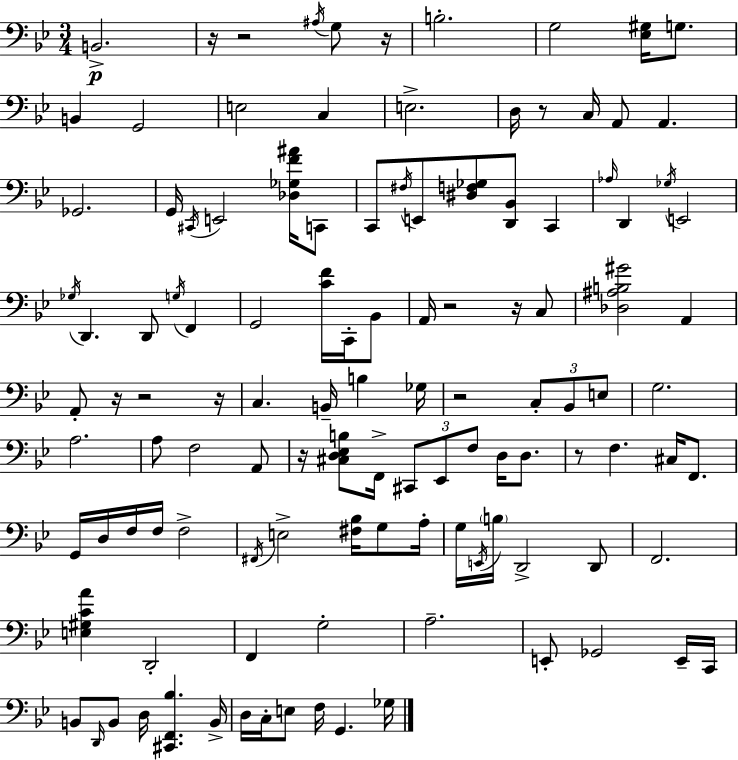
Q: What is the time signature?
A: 3/4